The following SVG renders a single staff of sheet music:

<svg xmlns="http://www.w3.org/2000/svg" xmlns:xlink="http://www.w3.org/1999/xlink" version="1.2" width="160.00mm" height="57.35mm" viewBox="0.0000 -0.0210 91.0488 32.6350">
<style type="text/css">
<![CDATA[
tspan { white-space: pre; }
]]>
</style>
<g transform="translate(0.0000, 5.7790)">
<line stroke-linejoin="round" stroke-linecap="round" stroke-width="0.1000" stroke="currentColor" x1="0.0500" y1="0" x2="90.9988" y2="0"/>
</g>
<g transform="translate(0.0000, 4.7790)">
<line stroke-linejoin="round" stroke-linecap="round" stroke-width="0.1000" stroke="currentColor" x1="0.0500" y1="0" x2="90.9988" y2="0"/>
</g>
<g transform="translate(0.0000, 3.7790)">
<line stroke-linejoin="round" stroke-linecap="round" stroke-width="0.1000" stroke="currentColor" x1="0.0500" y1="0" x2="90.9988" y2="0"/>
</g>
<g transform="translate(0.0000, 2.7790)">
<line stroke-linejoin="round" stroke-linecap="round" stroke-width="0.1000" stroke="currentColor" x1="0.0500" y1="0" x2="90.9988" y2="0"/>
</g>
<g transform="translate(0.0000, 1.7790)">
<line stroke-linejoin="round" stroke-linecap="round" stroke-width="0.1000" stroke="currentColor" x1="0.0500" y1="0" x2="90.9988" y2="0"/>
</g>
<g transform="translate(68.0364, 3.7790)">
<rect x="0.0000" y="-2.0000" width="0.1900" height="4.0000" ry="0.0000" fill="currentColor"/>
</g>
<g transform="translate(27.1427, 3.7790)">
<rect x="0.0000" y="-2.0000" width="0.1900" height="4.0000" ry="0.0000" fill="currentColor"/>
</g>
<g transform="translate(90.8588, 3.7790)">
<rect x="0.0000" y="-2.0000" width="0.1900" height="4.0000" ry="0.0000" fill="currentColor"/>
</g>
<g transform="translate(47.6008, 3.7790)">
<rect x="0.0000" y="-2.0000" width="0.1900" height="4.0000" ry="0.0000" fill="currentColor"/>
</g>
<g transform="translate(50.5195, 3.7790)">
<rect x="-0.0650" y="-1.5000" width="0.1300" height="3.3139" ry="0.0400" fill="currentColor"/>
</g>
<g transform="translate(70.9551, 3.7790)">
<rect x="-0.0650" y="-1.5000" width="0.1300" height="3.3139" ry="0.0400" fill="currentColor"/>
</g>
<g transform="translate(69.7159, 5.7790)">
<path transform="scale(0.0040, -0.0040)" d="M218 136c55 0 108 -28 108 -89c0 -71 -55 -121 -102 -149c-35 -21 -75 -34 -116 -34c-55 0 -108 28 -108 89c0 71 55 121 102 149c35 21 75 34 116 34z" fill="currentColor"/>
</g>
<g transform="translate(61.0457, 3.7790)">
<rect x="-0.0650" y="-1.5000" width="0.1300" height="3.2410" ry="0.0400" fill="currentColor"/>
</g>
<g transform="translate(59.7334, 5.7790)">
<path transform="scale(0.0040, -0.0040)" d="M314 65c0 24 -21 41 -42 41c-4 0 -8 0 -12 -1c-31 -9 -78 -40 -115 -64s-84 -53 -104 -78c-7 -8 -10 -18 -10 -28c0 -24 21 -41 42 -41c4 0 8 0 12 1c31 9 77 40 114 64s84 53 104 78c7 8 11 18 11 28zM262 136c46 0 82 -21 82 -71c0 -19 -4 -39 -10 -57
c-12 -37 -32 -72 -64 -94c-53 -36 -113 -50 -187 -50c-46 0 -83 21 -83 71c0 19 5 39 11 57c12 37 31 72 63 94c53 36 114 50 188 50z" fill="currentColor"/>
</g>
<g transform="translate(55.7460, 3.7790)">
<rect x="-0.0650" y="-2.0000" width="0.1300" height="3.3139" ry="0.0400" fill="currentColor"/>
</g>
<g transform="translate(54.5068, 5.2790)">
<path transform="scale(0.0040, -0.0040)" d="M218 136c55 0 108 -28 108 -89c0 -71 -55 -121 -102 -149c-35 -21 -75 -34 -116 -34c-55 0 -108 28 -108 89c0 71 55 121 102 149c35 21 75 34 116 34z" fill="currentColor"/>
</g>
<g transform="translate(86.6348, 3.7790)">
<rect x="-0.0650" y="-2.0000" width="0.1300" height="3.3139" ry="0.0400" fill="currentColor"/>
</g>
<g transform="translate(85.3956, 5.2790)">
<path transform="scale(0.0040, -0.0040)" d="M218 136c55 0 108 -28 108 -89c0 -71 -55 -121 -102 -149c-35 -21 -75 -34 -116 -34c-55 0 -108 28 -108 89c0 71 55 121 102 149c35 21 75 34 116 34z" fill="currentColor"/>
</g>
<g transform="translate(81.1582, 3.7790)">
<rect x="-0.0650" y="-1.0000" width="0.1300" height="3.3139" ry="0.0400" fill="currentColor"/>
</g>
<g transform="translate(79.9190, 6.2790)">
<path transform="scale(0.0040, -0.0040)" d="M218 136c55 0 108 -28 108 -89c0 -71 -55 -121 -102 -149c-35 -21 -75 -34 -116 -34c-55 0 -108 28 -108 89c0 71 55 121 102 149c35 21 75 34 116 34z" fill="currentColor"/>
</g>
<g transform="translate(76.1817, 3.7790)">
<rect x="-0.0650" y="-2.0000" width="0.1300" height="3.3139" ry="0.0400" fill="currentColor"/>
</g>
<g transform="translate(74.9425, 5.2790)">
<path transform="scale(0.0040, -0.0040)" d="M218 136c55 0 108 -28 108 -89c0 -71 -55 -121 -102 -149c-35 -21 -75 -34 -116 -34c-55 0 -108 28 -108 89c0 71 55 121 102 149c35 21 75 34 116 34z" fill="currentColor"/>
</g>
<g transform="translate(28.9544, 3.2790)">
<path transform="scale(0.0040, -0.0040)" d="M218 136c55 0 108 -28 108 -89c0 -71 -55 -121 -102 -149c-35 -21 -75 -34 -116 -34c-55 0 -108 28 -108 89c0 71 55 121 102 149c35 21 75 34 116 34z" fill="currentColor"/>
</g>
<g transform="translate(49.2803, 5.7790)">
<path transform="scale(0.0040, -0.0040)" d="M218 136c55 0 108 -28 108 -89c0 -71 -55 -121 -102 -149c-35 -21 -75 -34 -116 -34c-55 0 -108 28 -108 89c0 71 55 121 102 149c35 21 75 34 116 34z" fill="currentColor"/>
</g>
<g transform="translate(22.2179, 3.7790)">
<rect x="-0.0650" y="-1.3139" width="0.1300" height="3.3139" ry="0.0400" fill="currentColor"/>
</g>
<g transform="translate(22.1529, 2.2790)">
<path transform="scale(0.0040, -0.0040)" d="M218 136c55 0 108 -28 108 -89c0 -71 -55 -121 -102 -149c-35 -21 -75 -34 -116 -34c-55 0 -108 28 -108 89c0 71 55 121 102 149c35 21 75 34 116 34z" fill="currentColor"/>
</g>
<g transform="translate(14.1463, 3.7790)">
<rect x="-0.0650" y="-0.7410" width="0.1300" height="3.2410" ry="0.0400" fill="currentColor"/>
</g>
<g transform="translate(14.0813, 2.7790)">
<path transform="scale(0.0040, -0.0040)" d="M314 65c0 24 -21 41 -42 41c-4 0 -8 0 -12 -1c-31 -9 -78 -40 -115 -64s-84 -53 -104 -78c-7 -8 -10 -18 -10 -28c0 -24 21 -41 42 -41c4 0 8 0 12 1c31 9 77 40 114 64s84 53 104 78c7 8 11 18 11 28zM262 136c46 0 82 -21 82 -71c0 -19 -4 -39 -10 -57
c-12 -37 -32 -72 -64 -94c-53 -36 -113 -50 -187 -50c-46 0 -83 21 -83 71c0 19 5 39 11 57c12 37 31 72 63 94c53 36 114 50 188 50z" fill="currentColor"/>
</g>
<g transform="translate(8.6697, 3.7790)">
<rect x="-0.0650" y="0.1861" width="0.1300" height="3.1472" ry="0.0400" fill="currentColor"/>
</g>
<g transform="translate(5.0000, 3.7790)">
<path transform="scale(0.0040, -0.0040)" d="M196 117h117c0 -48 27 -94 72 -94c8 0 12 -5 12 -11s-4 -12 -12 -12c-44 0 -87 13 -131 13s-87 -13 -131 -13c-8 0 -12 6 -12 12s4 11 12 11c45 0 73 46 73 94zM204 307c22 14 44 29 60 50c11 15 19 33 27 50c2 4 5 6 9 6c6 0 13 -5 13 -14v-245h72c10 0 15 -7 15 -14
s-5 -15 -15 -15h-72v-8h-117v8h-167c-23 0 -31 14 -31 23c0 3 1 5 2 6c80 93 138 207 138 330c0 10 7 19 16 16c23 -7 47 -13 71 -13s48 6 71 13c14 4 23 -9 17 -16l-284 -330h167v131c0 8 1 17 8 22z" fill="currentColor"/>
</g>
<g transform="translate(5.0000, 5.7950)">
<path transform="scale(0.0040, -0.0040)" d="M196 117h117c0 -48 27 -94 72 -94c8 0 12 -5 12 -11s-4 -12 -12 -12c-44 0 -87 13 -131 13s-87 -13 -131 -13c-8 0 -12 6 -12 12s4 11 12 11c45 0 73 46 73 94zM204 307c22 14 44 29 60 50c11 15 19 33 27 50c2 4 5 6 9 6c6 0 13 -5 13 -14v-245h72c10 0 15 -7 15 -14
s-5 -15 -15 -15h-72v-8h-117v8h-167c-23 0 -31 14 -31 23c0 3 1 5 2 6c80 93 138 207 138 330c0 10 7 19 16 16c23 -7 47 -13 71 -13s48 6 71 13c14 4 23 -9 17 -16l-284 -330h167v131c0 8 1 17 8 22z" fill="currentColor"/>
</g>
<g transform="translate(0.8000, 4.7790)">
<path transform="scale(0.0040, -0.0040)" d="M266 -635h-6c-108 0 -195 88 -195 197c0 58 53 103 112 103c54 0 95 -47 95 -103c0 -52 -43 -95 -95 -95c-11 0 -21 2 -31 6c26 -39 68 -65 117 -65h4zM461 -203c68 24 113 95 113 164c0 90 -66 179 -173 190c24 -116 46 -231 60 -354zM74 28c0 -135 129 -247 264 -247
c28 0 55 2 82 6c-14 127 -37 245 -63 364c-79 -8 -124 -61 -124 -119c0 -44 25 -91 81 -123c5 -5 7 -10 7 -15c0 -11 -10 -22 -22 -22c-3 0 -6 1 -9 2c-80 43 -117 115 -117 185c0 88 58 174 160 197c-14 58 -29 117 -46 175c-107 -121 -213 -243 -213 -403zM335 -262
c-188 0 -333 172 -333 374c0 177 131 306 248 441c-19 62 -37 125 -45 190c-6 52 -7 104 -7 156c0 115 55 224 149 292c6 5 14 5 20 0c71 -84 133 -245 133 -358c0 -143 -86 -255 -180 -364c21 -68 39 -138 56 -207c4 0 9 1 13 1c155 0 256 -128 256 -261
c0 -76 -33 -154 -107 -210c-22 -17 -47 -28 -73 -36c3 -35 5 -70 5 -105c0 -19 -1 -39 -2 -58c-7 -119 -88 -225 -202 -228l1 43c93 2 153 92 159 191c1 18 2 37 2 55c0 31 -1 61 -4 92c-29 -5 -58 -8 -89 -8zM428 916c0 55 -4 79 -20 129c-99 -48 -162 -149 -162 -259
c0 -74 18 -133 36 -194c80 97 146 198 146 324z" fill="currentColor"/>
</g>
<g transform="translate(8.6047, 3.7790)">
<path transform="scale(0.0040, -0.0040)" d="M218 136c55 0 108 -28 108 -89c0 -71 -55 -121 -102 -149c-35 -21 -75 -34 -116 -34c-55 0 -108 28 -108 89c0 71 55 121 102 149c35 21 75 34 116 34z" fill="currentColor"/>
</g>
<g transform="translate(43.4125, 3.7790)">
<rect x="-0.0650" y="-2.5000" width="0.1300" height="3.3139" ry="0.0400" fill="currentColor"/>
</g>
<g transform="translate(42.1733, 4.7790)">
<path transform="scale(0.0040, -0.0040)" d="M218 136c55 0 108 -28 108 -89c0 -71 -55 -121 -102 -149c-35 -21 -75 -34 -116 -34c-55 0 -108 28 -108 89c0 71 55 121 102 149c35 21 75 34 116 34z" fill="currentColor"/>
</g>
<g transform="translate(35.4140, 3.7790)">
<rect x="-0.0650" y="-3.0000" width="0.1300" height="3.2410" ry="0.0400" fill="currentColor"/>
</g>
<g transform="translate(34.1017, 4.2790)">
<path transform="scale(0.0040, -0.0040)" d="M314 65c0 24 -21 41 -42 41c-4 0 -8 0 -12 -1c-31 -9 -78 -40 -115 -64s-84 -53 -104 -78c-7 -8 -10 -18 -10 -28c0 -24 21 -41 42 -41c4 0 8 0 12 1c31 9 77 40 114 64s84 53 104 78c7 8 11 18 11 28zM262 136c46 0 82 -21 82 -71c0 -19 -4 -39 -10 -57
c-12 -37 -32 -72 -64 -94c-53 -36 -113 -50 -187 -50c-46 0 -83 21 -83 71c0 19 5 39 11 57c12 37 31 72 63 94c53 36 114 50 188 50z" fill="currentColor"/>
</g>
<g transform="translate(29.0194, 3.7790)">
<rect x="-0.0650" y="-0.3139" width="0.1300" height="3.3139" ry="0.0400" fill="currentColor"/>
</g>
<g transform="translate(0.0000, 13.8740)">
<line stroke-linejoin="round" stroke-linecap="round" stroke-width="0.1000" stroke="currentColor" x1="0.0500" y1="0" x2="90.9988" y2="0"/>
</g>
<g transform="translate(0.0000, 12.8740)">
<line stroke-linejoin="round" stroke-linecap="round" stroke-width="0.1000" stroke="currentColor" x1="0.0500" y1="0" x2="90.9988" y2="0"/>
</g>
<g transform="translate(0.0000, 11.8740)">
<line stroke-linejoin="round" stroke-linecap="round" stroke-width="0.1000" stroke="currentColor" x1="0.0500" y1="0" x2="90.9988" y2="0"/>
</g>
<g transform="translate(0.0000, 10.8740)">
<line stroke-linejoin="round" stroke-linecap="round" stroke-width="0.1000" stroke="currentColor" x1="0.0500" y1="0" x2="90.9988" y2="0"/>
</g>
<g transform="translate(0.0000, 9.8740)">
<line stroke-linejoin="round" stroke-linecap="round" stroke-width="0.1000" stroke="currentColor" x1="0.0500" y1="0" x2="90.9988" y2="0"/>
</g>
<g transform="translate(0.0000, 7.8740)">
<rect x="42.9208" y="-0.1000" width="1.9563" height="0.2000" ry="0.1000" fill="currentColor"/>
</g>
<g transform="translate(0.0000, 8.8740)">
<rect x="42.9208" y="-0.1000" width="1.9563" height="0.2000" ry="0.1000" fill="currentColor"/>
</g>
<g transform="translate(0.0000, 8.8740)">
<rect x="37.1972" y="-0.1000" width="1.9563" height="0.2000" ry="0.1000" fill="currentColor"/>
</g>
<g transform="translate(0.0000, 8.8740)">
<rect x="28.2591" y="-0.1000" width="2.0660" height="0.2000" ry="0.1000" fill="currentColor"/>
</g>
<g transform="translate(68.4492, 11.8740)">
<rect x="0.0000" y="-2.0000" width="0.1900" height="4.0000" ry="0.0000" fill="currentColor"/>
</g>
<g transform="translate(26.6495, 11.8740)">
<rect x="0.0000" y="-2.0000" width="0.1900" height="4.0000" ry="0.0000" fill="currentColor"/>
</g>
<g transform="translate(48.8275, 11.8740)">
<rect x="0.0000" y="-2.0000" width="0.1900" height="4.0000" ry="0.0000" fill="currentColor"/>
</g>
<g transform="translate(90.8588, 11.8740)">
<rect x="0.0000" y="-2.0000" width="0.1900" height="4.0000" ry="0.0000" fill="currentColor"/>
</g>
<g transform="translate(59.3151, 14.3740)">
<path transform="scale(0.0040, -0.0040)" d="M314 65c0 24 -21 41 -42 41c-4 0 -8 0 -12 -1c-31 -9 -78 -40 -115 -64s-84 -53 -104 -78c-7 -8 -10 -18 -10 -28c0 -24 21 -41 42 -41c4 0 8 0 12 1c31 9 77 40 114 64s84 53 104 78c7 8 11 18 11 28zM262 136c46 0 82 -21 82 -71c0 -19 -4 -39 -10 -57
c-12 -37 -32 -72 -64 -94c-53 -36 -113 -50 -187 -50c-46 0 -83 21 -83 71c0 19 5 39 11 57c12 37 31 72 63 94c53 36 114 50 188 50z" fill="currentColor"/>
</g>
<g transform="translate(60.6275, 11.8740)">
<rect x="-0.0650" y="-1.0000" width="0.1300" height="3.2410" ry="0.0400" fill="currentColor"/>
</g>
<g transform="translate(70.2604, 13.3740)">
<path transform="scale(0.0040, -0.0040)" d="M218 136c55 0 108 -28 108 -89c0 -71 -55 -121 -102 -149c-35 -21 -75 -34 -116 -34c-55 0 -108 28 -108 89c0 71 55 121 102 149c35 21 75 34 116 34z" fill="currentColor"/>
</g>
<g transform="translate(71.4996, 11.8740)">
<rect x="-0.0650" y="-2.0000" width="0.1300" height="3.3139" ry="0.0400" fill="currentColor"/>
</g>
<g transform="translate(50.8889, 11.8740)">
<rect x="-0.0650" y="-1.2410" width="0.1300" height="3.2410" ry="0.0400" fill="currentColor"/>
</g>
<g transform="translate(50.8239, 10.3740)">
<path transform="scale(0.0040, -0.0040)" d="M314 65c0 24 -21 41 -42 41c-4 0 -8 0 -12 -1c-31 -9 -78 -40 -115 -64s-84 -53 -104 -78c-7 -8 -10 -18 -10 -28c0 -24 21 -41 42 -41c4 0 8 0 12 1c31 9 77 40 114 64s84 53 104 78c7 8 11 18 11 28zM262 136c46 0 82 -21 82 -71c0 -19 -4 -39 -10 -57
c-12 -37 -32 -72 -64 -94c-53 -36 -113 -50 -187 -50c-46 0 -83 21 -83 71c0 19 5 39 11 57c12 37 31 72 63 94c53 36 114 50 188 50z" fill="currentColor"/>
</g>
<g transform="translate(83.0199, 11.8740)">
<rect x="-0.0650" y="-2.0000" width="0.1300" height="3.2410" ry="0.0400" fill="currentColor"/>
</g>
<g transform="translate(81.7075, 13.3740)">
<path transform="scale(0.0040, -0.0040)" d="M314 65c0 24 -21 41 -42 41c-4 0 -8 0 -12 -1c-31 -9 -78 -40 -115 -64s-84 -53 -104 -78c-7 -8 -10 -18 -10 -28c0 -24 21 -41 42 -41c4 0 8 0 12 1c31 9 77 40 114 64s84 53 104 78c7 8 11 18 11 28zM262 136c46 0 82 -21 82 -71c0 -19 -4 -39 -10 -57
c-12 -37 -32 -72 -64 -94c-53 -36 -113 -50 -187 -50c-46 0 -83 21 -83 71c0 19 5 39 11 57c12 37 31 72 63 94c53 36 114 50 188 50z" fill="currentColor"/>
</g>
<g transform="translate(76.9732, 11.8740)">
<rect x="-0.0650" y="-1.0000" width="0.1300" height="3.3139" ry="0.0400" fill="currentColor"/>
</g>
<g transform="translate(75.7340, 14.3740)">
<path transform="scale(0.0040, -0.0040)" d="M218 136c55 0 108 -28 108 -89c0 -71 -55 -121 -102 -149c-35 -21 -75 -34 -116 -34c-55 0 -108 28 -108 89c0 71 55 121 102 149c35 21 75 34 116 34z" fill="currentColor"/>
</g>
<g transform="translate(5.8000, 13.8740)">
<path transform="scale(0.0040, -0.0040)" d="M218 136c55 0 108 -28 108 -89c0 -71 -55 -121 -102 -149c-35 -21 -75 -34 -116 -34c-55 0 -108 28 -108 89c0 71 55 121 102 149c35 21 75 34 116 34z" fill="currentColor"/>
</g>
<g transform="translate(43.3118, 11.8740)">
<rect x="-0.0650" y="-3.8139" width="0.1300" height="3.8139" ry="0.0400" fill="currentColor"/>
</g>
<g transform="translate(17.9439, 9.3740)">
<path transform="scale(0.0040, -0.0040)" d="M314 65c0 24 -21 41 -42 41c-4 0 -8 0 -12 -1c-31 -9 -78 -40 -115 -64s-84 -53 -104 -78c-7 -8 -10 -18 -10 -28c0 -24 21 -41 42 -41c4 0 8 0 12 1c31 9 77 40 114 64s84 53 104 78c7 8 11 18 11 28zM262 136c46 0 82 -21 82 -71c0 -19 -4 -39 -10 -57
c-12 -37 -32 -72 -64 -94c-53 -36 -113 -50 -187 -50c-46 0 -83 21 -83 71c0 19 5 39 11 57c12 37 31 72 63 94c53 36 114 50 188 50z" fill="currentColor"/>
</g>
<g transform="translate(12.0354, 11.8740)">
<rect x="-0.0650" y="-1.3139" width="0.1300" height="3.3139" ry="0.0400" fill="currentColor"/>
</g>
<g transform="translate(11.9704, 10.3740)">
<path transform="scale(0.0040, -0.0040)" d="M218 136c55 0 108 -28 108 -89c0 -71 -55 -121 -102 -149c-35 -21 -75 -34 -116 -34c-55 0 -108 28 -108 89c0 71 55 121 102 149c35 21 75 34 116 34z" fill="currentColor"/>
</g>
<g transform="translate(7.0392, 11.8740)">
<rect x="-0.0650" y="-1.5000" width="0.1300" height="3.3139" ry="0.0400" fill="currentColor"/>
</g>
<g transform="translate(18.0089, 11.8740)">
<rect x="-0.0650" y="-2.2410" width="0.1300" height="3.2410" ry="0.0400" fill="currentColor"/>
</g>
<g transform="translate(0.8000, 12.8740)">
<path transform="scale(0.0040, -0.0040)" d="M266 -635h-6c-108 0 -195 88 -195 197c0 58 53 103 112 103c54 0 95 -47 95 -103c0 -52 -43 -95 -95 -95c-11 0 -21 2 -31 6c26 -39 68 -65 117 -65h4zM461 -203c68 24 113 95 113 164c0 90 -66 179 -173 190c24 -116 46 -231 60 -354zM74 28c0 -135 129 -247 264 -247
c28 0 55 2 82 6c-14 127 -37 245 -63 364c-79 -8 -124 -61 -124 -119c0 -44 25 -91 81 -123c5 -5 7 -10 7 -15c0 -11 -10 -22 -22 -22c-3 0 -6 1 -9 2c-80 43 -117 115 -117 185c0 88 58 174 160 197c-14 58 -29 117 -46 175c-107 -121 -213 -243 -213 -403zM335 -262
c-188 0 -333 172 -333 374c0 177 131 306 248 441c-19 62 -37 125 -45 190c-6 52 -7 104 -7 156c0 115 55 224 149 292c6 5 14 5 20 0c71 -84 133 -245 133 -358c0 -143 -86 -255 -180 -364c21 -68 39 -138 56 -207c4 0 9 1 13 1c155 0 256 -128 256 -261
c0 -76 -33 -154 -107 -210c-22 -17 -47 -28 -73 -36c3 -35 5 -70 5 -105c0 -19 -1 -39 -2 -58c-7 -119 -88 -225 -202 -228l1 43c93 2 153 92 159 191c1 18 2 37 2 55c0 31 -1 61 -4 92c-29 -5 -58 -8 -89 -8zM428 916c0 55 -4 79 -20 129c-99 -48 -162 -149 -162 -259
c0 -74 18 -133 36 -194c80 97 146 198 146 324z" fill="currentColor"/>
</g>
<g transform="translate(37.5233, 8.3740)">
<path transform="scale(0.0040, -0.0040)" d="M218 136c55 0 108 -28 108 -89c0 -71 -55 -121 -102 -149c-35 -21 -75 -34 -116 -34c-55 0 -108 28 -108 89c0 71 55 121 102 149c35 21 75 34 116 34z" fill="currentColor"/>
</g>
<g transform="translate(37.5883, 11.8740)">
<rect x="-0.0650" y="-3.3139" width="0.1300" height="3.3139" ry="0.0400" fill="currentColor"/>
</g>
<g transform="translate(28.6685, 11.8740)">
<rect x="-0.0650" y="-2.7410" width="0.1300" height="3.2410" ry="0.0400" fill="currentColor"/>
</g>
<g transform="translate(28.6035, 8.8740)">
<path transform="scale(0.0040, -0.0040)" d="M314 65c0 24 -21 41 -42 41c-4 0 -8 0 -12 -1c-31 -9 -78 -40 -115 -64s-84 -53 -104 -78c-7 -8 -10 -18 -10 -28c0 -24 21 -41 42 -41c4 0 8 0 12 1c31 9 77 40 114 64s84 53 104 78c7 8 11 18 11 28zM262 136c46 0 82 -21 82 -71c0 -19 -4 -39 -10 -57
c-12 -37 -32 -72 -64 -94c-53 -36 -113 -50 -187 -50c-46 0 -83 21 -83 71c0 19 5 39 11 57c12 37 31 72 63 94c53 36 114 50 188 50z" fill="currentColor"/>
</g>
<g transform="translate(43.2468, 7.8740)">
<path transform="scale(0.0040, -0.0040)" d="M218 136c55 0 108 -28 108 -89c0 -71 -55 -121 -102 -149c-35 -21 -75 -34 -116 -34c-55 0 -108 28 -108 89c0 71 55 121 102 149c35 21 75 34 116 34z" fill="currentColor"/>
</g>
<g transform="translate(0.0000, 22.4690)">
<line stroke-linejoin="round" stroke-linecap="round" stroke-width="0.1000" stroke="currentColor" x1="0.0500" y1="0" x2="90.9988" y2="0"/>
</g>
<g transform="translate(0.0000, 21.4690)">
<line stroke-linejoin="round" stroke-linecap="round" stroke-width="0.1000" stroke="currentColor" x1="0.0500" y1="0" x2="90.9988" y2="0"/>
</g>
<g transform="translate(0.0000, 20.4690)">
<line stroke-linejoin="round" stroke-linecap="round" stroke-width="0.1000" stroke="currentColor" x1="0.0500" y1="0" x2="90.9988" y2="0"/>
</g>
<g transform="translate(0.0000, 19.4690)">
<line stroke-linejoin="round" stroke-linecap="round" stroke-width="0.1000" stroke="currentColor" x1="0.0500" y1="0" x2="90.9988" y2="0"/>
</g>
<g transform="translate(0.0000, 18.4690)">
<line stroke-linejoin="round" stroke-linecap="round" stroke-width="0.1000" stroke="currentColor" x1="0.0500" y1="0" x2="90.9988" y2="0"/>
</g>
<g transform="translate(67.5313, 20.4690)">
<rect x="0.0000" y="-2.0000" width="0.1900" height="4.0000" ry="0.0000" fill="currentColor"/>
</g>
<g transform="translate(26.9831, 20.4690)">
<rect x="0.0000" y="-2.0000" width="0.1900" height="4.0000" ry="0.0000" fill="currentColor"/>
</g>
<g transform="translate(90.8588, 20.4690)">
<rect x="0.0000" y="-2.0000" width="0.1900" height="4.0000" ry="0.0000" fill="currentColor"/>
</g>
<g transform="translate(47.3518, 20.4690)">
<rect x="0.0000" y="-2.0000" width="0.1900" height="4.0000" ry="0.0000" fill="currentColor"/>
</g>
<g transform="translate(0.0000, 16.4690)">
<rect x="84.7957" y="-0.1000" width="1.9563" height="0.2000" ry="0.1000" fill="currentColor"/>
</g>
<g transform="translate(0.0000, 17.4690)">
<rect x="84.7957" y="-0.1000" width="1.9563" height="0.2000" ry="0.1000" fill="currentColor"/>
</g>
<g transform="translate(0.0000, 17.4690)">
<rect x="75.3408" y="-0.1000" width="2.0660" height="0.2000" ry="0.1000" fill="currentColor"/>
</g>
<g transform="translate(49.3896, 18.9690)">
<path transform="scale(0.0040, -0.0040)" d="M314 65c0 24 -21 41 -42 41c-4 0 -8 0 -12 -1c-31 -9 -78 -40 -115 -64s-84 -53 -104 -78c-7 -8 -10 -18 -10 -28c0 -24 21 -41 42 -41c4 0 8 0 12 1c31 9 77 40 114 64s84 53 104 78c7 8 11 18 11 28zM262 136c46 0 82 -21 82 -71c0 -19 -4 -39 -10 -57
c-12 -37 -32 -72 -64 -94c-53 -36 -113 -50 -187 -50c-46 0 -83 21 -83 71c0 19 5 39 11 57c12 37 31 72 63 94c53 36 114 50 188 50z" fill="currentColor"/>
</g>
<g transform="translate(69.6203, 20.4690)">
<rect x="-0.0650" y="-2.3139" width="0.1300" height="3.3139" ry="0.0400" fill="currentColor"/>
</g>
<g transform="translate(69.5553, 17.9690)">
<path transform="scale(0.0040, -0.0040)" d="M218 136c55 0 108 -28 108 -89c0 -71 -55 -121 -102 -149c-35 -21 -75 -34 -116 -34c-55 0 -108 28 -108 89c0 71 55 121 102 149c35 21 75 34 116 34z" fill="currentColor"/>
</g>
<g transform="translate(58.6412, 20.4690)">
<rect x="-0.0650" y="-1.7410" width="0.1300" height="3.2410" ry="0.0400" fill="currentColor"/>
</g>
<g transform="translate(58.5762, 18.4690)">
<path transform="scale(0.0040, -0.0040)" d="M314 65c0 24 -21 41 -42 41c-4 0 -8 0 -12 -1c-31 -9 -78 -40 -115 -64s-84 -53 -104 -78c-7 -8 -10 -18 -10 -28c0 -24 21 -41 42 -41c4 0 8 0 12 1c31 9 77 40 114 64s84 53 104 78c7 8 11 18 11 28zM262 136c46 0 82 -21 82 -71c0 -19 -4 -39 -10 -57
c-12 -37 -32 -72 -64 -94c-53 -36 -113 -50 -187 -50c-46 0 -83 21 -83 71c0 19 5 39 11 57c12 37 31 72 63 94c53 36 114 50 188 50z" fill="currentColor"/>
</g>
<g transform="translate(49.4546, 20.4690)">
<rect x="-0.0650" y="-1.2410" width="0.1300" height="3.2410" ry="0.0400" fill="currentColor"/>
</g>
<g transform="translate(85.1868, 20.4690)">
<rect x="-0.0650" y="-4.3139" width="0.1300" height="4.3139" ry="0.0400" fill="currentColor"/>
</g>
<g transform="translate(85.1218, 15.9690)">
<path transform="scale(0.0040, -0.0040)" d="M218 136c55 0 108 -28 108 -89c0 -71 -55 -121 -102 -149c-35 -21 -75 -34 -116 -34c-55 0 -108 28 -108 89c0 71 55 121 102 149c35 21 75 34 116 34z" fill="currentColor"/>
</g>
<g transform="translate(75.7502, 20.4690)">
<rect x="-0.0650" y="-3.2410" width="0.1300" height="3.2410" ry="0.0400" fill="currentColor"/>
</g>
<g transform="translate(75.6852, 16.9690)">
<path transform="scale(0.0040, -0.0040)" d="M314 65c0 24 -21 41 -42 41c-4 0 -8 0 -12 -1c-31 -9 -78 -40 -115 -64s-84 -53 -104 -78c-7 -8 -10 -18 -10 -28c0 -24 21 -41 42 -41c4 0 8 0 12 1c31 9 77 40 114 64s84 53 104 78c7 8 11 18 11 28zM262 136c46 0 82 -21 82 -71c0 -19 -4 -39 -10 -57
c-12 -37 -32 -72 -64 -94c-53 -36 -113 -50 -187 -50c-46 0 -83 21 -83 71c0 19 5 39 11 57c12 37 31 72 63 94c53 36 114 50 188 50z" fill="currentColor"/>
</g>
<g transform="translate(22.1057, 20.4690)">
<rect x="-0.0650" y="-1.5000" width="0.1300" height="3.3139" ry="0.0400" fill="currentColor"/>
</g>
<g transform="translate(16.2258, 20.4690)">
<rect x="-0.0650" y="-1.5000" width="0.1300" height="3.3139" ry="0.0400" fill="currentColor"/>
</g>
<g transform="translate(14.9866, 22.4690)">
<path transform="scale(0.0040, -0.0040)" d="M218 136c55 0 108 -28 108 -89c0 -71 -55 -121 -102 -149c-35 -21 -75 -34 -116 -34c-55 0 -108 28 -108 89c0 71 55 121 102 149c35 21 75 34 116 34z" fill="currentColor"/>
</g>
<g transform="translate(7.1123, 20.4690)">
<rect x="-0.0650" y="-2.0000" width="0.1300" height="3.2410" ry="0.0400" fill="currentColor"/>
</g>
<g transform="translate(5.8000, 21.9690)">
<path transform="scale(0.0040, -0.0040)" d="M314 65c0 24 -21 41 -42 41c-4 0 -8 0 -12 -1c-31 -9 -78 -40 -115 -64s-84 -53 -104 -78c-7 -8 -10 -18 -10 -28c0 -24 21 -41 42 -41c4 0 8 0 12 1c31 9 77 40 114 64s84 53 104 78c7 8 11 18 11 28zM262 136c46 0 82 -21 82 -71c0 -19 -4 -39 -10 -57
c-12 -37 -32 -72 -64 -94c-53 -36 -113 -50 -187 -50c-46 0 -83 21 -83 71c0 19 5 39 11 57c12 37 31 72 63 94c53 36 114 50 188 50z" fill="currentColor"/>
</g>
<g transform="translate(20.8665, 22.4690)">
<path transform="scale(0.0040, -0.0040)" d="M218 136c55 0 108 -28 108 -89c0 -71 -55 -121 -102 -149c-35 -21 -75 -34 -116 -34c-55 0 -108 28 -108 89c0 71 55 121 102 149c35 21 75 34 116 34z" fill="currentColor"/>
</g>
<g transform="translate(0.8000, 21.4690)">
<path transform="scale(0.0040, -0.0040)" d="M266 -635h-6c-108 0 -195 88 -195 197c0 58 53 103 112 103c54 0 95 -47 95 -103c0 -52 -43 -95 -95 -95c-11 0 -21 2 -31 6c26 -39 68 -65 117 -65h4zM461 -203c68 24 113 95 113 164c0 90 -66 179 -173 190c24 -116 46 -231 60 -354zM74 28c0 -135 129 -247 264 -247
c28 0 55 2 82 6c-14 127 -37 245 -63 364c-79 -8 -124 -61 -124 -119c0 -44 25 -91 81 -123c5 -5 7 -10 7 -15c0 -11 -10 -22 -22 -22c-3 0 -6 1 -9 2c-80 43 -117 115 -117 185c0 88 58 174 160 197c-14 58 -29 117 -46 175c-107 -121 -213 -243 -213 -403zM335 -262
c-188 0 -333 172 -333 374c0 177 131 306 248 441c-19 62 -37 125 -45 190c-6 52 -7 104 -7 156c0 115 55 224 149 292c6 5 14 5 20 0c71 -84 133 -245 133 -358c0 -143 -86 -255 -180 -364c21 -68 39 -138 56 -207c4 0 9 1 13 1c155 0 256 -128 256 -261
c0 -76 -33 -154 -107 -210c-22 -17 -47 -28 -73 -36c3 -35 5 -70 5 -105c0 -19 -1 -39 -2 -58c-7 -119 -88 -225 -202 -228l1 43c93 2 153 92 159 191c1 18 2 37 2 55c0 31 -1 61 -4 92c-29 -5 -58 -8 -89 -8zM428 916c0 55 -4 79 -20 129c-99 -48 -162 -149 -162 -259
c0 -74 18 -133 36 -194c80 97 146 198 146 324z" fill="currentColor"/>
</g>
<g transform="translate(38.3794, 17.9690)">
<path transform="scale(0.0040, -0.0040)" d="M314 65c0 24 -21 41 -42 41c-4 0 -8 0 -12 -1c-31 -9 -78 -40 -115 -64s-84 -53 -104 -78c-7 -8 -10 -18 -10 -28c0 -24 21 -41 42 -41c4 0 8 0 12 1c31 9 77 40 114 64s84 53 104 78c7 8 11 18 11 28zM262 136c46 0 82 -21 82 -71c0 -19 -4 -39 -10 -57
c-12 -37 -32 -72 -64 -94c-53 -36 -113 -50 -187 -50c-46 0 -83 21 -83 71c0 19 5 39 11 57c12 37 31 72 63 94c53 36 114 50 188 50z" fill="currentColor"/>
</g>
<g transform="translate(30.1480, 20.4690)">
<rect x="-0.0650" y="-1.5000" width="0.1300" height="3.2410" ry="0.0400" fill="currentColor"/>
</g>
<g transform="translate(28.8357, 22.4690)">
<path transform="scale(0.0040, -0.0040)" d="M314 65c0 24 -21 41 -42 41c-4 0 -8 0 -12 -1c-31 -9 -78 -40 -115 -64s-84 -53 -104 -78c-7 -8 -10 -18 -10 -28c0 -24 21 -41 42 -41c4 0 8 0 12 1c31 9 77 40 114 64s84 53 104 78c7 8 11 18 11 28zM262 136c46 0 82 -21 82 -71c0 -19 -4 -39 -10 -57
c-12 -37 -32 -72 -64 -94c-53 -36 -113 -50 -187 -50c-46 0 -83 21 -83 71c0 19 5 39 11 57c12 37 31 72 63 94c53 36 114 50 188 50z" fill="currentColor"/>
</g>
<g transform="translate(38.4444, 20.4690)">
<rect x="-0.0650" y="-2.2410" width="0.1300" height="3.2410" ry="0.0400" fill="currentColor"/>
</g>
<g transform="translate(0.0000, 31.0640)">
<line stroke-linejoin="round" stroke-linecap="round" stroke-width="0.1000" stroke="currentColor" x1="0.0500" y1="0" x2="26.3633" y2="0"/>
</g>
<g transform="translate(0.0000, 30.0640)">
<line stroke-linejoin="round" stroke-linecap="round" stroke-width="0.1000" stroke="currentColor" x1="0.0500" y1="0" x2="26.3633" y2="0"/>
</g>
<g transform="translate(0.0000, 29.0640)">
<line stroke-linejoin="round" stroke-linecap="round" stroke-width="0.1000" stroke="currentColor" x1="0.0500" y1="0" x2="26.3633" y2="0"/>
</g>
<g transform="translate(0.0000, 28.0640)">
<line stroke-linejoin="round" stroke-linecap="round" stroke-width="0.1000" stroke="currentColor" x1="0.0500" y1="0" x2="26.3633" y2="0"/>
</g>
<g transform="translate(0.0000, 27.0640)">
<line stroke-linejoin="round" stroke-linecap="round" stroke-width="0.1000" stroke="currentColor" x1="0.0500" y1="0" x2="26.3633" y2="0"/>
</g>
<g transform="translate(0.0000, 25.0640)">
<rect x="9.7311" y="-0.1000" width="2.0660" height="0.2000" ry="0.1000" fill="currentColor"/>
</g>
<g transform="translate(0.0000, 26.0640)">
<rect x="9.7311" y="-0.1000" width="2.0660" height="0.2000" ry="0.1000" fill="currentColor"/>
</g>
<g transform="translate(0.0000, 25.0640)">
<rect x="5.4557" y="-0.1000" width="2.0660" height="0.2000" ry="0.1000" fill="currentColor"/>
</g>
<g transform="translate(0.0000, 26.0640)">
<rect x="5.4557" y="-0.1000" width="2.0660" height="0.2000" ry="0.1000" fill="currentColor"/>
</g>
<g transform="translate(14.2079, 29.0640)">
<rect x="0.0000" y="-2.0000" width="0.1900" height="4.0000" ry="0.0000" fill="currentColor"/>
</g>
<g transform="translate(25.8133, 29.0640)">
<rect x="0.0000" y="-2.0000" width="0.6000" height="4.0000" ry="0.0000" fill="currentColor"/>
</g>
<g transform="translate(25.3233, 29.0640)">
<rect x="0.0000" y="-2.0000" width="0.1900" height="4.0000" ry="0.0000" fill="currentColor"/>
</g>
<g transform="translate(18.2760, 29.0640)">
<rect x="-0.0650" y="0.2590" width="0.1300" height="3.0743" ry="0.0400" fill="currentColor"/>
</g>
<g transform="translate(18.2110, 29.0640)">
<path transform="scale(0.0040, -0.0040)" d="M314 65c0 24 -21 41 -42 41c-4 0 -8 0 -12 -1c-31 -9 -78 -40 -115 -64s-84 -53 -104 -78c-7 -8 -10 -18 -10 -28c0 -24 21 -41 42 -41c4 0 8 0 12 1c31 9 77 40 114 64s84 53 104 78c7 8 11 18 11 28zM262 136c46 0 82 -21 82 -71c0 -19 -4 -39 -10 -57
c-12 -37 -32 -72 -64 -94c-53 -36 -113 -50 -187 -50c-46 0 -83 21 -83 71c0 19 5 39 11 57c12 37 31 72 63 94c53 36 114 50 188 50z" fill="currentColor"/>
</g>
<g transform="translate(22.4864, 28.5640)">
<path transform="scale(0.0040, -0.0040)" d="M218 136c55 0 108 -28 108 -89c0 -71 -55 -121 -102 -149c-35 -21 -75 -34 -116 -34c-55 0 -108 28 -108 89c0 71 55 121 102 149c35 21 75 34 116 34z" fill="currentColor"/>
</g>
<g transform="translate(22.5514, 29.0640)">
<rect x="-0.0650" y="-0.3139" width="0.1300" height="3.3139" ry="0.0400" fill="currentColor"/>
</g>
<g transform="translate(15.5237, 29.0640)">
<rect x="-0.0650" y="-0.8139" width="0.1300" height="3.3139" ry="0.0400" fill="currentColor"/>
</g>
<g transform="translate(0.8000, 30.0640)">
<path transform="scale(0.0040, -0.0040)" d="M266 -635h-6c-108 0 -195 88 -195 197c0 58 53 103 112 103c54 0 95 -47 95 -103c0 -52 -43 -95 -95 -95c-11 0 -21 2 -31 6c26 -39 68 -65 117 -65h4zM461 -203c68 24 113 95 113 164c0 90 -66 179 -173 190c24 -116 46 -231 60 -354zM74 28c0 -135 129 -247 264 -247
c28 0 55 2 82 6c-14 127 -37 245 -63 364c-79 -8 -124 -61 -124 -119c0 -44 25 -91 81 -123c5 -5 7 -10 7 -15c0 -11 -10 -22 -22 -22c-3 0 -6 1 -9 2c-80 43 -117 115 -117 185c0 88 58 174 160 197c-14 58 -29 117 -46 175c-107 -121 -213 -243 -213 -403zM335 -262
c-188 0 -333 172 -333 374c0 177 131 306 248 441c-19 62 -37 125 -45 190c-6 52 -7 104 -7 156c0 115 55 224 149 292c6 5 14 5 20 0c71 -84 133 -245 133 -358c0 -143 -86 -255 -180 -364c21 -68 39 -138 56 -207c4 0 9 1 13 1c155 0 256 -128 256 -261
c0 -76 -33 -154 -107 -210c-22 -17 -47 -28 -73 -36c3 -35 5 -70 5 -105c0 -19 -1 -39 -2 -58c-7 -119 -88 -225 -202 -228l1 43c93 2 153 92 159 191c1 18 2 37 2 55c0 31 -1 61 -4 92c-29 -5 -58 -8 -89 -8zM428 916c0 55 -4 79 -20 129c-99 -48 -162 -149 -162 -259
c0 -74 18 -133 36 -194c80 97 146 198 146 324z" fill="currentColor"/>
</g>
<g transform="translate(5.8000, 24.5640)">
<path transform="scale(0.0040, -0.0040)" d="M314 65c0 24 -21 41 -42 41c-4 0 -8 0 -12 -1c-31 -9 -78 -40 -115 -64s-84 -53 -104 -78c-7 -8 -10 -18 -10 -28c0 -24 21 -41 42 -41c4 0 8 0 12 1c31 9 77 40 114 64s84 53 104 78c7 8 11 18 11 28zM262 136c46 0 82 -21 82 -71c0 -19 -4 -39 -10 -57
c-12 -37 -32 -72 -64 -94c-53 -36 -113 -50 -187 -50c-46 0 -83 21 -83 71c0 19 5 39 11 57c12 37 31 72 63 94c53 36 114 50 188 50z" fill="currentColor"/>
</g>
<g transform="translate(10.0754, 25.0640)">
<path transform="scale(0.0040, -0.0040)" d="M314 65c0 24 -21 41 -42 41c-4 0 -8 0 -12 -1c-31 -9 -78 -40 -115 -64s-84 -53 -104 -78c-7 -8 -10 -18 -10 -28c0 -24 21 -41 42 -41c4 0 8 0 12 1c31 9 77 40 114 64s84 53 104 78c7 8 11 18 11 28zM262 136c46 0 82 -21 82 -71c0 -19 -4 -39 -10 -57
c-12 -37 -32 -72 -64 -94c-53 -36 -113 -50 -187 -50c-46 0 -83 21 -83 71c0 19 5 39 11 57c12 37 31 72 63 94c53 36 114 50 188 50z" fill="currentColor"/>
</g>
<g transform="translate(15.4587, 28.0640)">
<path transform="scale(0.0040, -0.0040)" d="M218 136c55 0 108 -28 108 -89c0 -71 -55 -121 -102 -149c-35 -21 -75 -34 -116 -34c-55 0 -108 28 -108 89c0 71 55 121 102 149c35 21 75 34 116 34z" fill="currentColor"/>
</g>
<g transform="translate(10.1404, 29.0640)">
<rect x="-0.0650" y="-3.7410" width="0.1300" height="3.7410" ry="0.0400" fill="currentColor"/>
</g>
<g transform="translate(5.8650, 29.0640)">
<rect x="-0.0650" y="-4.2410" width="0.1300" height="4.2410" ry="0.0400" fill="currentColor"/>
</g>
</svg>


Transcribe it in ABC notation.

X:1
T:
M:4/4
L:1/8
K:C
B2 d4 e2 | c2 A4 G2 | E2 F2 E4 | E2 F2 D2 F2 |
E2 e2 g4 | a4 b2 c'2 | e4 D4 | F2 D2 F4 |
F4 E2 E2 | E4 g4 | e4 f4 | g2 b4 d'2 |
d'4 c'4 | d2 B4 c2 |]